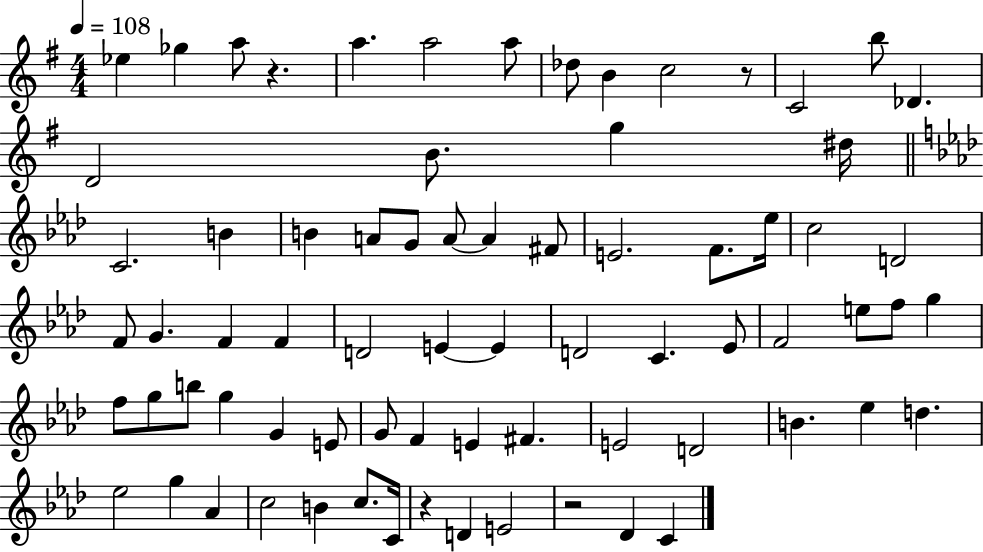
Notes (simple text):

Eb5/q Gb5/q A5/e R/q. A5/q. A5/h A5/e Db5/e B4/q C5/h R/e C4/h B5/e Db4/q. D4/h B4/e. G5/q D#5/s C4/h. B4/q B4/q A4/e G4/e A4/e A4/q F#4/e E4/h. F4/e. Eb5/s C5/h D4/h F4/e G4/q. F4/q F4/q D4/h E4/q E4/q D4/h C4/q. Eb4/e F4/h E5/e F5/e G5/q F5/e G5/e B5/e G5/q G4/q E4/e G4/e F4/q E4/q F#4/q. E4/h D4/h B4/q. Eb5/q D5/q. Eb5/h G5/q Ab4/q C5/h B4/q C5/e. C4/s R/q D4/q E4/h R/h Db4/q C4/q